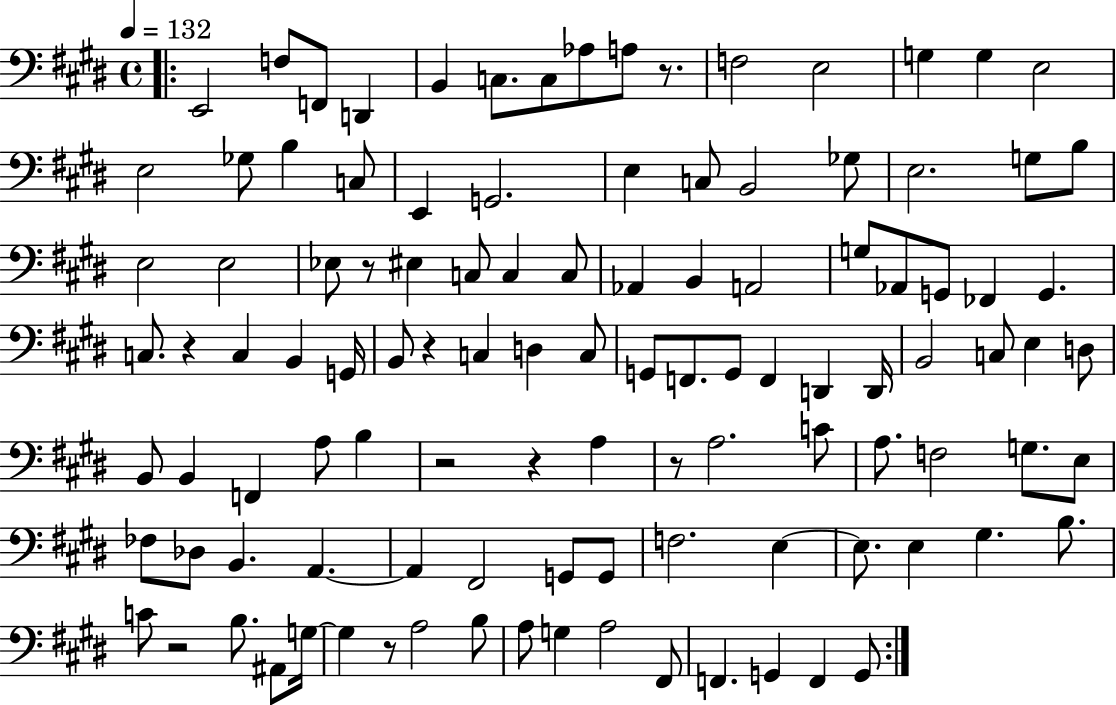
E2/h F3/e F2/e D2/q B2/q C3/e. C3/e Ab3/e A3/e R/e. F3/h E3/h G3/q G3/q E3/h E3/h Gb3/e B3/q C3/e E2/q G2/h. E3/q C3/e B2/h Gb3/e E3/h. G3/e B3/e E3/h E3/h Eb3/e R/e E#3/q C3/e C3/q C3/e Ab2/q B2/q A2/h G3/e Ab2/e G2/e Fb2/q G2/q. C3/e. R/q C3/q B2/q G2/s B2/e R/q C3/q D3/q C3/e G2/e F2/e. G2/e F2/q D2/q D2/s B2/h C3/e E3/q D3/e B2/e B2/q F2/q A3/e B3/q R/h R/q A3/q R/e A3/h. C4/e A3/e. F3/h G3/e. E3/e Fb3/e Db3/e B2/q. A2/q. A2/q F#2/h G2/e G2/e F3/h. E3/q E3/e. E3/q G#3/q. B3/e. C4/e R/h B3/e. A#2/e G3/s G3/q R/e A3/h B3/e A3/e G3/q A3/h F#2/e F2/q. G2/q F2/q G2/e